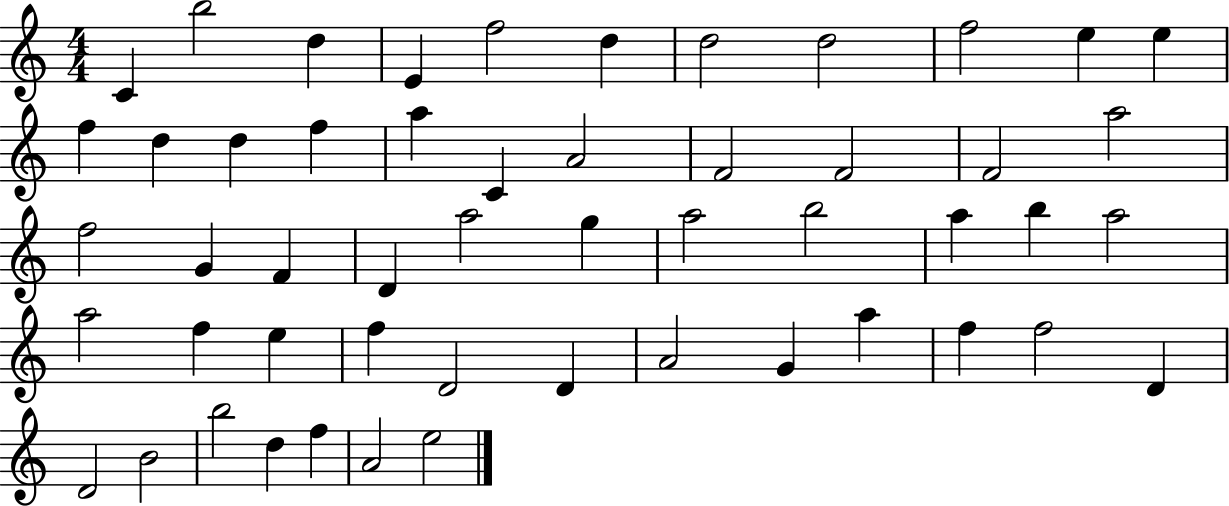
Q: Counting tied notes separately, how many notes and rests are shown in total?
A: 52